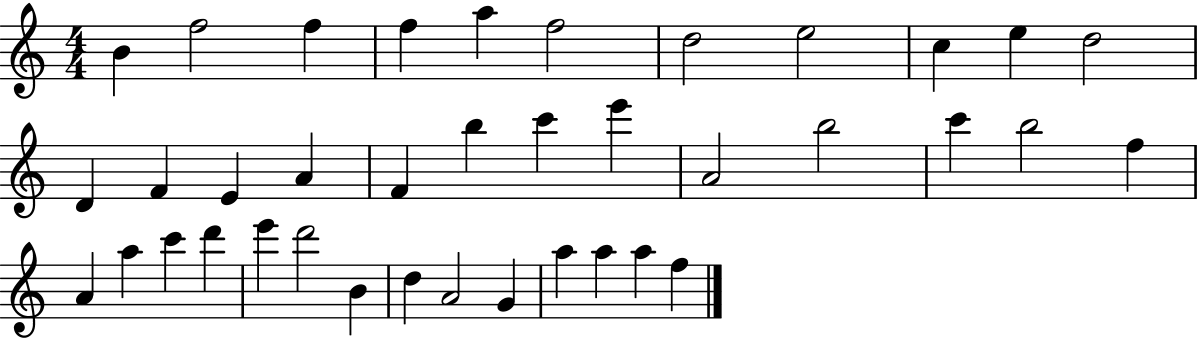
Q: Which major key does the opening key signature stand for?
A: C major